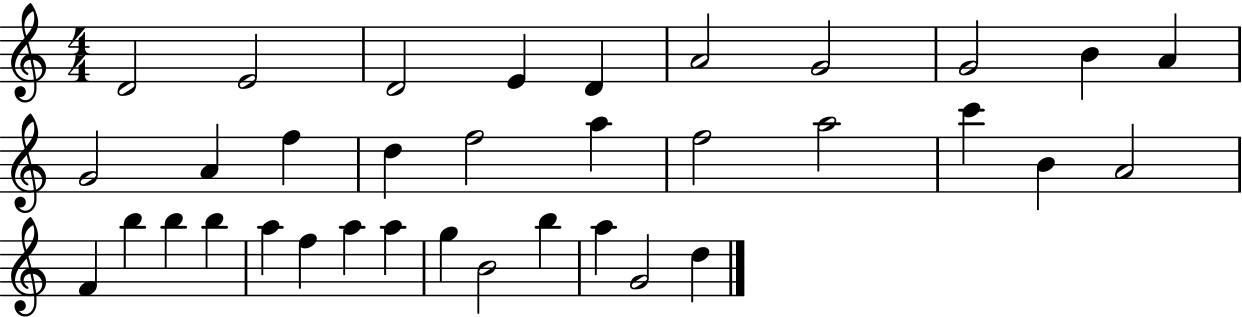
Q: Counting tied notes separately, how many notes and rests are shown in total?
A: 35